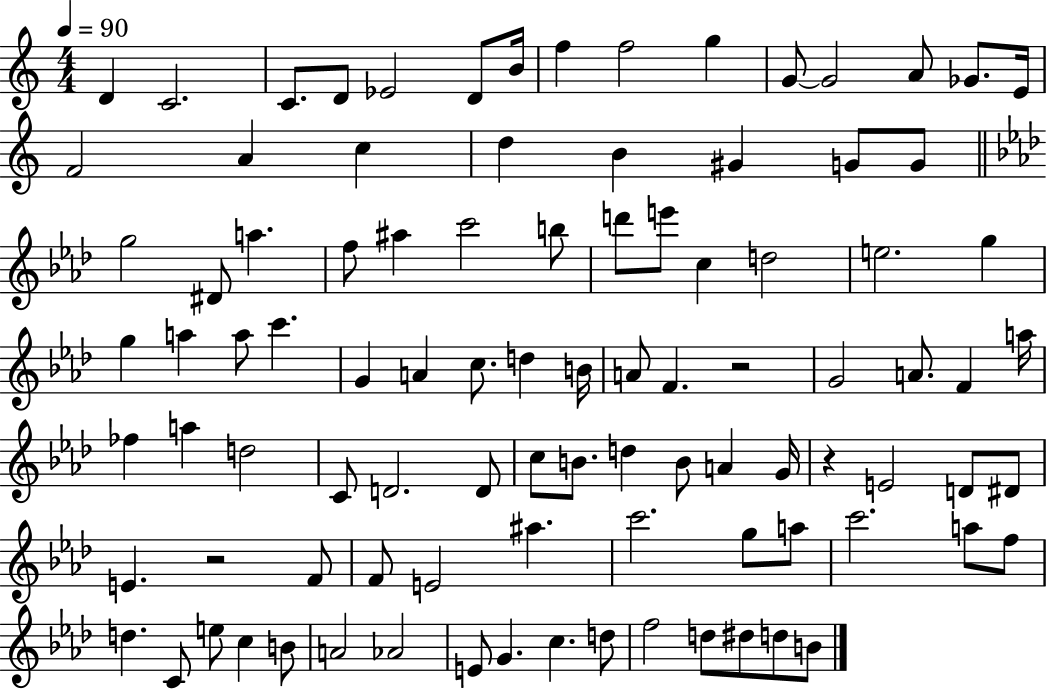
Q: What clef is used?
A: treble